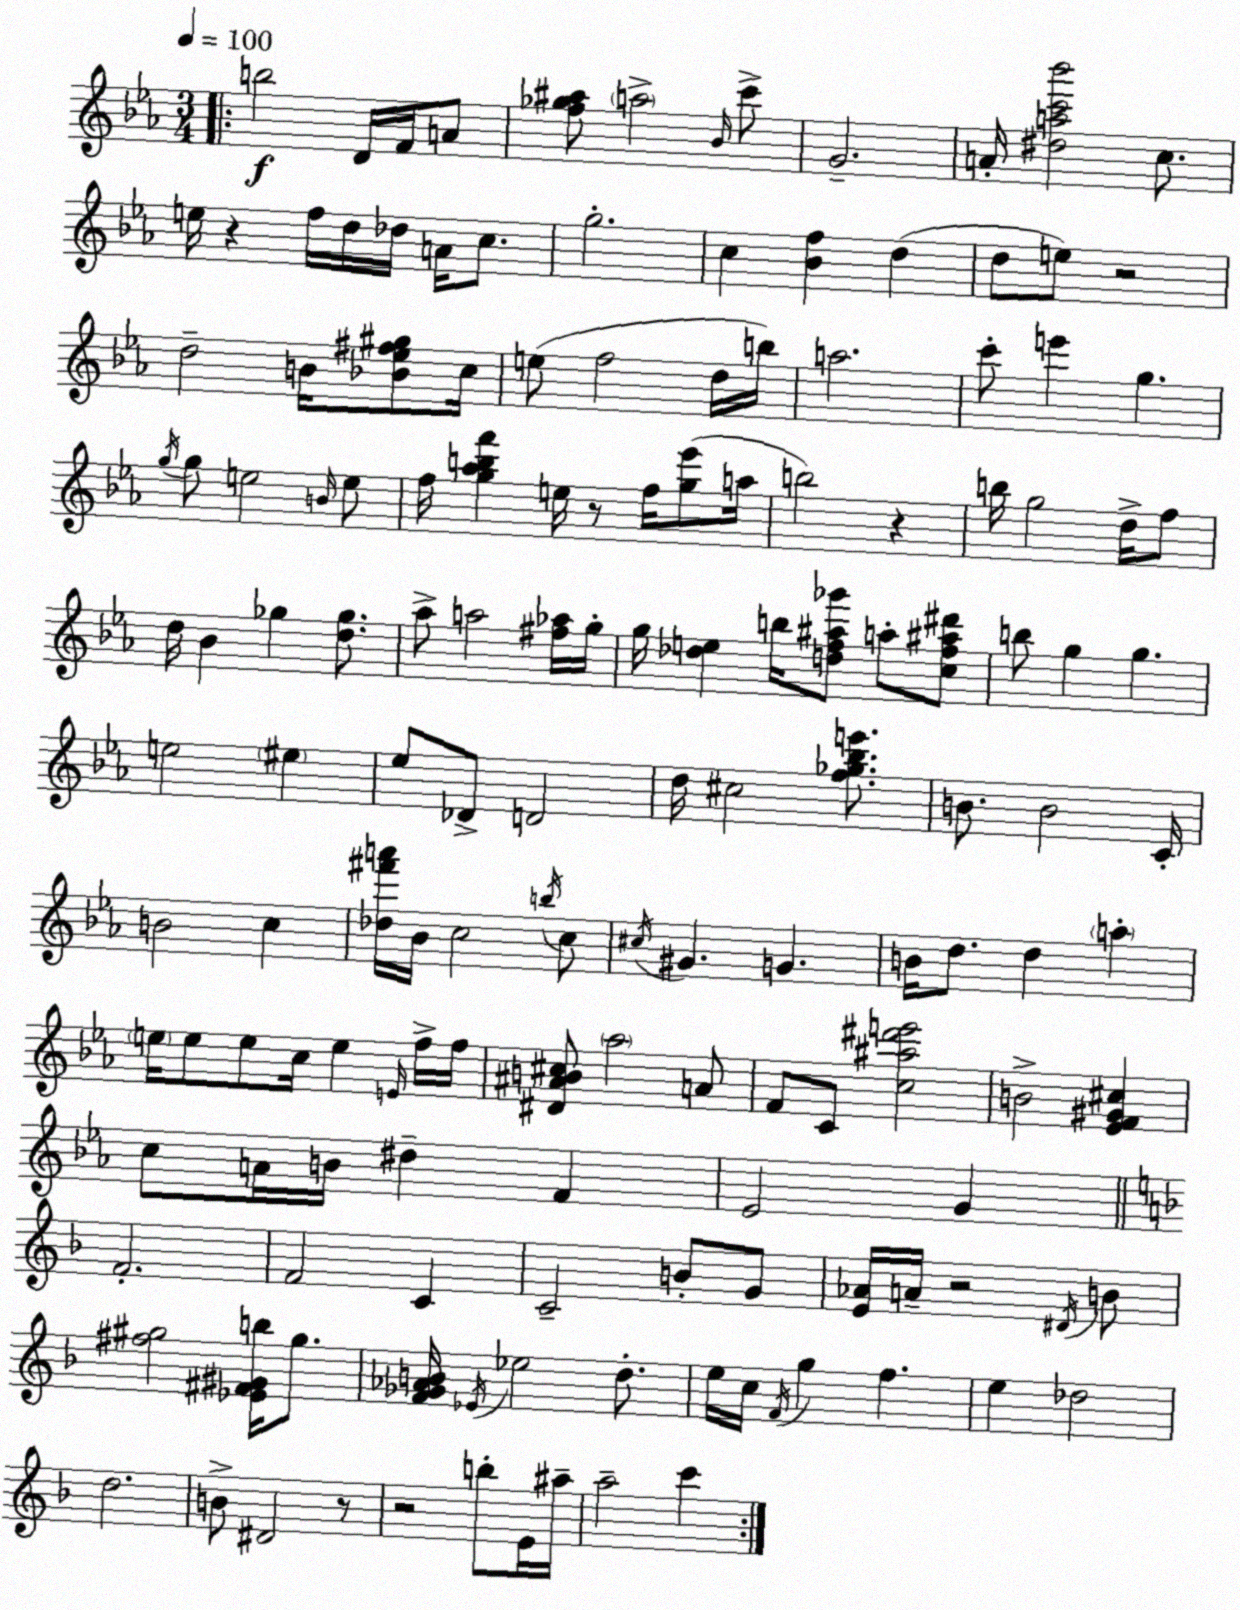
X:1
T:
M:3/4
L:1/8
Q:1/4=100
K:Eb
|: !f!=b4 D/2 F/2 =A | [f_g^a] !accent!=a4 {B/2} !accent!c' | !tenuto!G6 | .=A/2 [^d=ac'b']4 c3/2 |
=e/2 z2 f/2 d/2 _d/2 =A/2 c3/2 | .g6 | c2 [Bf]2 (d2 | d =e) z4 |
!tenuto!d4 =B/2 [_Be^f^g] c/2 | (=e f4 d/2 =b/2) | =a6 | .c' =e'2 g3 |
{/g/2} g =e4 {=B/2} =e | f/2 [ga=bf']2 =e/2 z f/2 ([g_e'] =a/2 | =b4) z2 | =b/2 g4 !accent!d/2 f |
d/2 B2 _g2 [d_g]3/2 | !accent!a =a4 [^f_a]/2 .g/2 | g/2 [_d=e]2 =b/2 [=df^a_g'] .=a [cf^a^d'] | =b g2 g3 |
=e4 ^e2 | e !accent!_D =D4 | d/2 ^c4 [f_gb=e']3/2 | =B3/2 =B4 .C/2 |
=B4 c2 | [_d^f'=a']/2 B/2 c4 {/=b/2} c | {/^c/2} ^G3 =G3 | =B/2 d3/2 d2 .=a2 |
=e/2 =e =e c/2 =e2 {=E/2} !accent!f/2 f/2 | [^D^A=B^c] _a4 =A | F C [c^a^d'=e']4 | !accent!=B4 [EF^G^c]2 |
c =A/2 =B/2 !tenuto!^d2 F2 | E4 G2 ||
K:F
.F6 | F4 C2 | !tenuto!C4 .=B G | [E_A]/2 !tenuto!=A/2 z4 {/^D/2} =B |
[^f^g]4 [_E^F^G=b]/2 ^g3/2 | [F_G_A=B]/2 {/_E/2} _e4 .d3/2 | e/2 c/2 {/F/2} g2 f3 | e2 _d4 |
d6 | !accent!=B ^D4 z | z4 .=b E/2 !tenuto!^a/2 | !tenuto!a4 c'2 :|